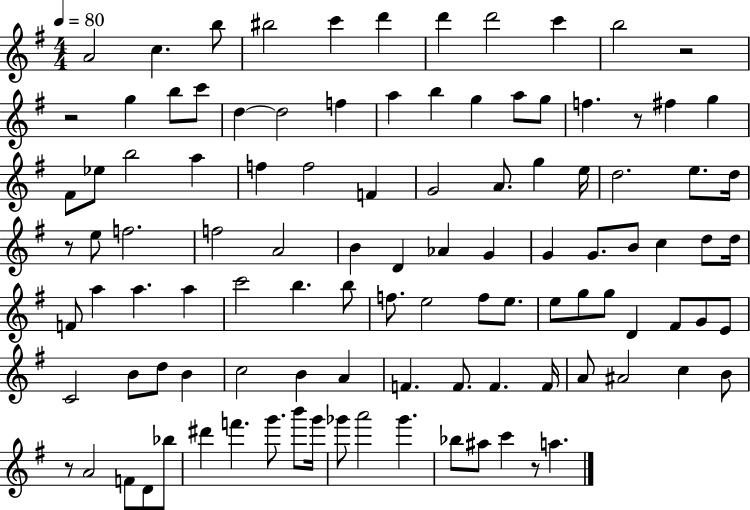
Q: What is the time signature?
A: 4/4